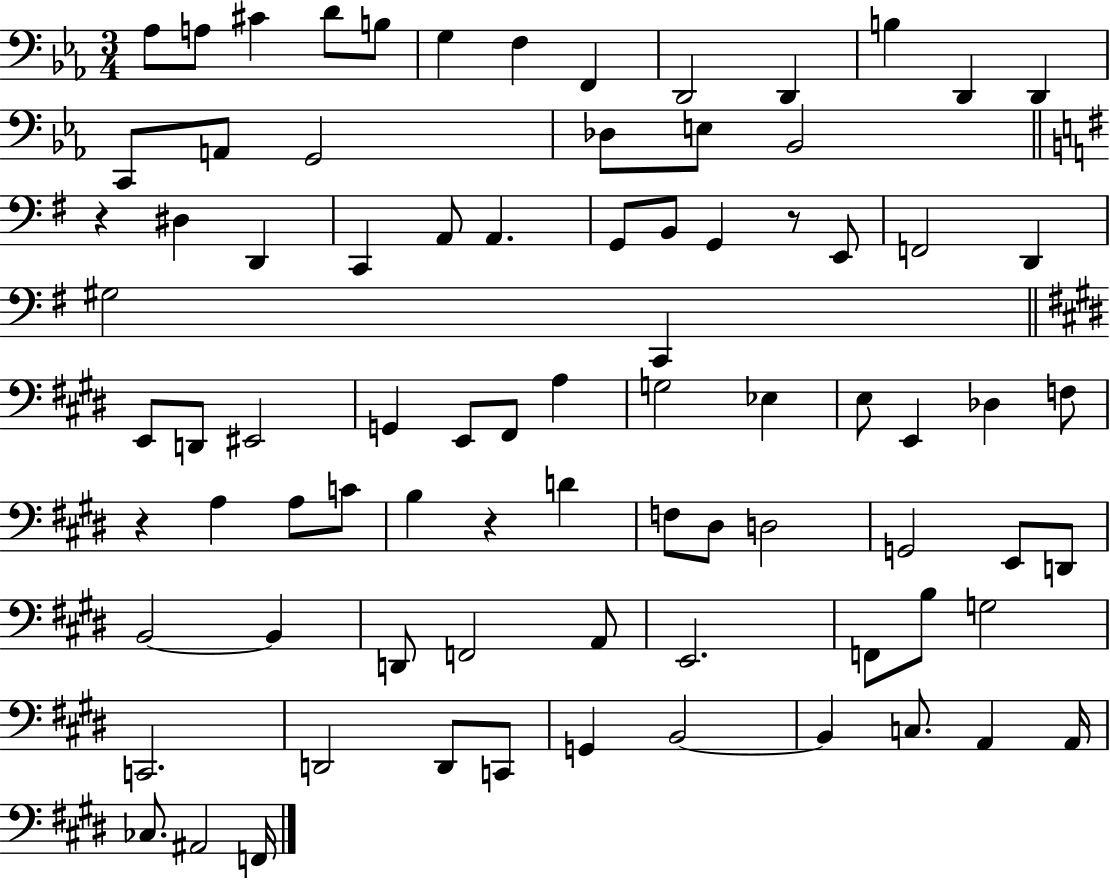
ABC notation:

X:1
T:
M:3/4
L:1/8
K:Eb clef=bass
A, =A, ^C2 D =B, | G,2 F,2 F,,2 | D,,4 D,,2 | =B,2 D,,2 D,,2 |
C,, =A,, G,,4 | _D, =E, B,,4 ||
K:G clef=bass
z2 ^D,2 =D,,2 | C,,2 A,, A,,3 | G,, B,, G,,2 z E,, | =F,,4 D,,2 |
^G,4 C,,2 ||
K:E clef=bass
E,, =D,, ^E,,4 | =G,,2 E,, F,, A,2 | =G,4 _E,2 | E, E,,2 _D,2 =F, |
z2 A,2 A, =C | B,2 z2 =D2 | =F, D, =D,4 | =G,,4 E,, =D,, |
B,,4- B,,2 | =D,, =F,,4 A,, | E,,6 | =F,, B, =G,4 |
=C,,6 | =D,,4 =D,, =C,, | =G,,2 B,,4- | B,,2 =C,3/2 A,,2 A,,/2 |
_C,3/2 ^A,,4 =F,,/2 |]